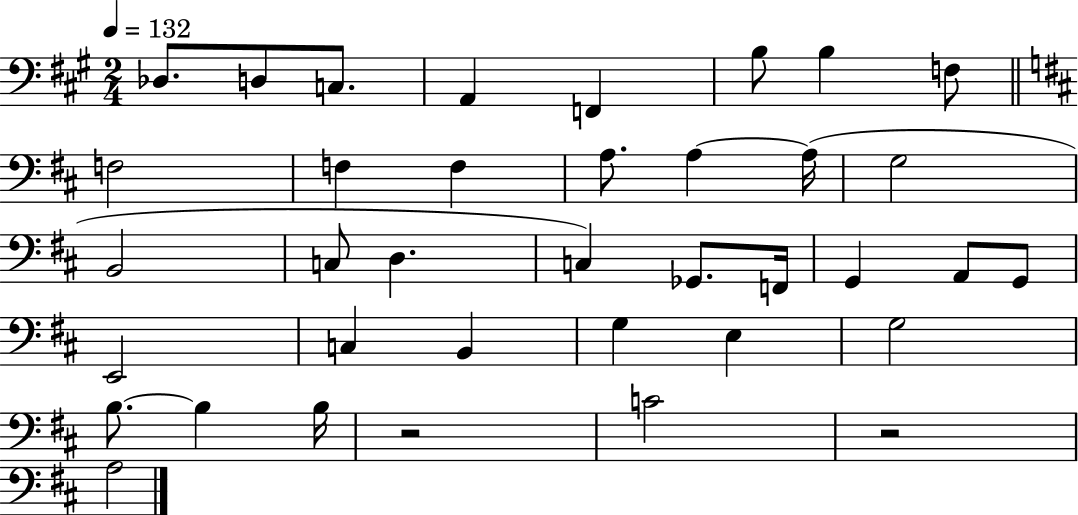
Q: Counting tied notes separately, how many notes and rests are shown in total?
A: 37